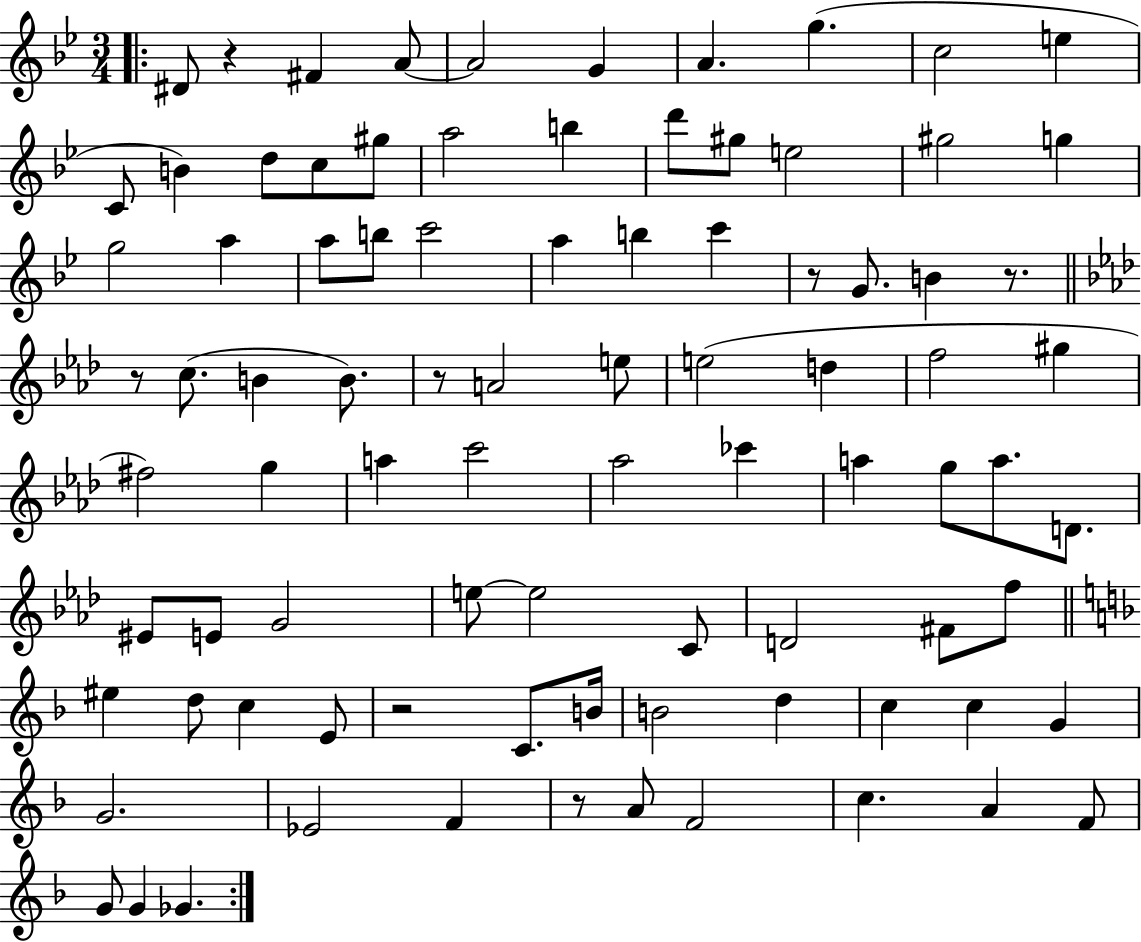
{
  \clef treble
  \numericTimeSignature
  \time 3/4
  \key bes \major
  \repeat volta 2 { \bar ".|:" dis'8 r4 fis'4 a'8~ | a'2 g'4 | a'4. g''4.( | c''2 e''4 | \break c'8 b'4) d''8 c''8 gis''8 | a''2 b''4 | d'''8 gis''8 e''2 | gis''2 g''4 | \break g''2 a''4 | a''8 b''8 c'''2 | a''4 b''4 c'''4 | r8 g'8. b'4 r8. | \break \bar "||" \break \key aes \major r8 c''8.( b'4 b'8.) | r8 a'2 e''8 | e''2( d''4 | f''2 gis''4 | \break fis''2) g''4 | a''4 c'''2 | aes''2 ces'''4 | a''4 g''8 a''8. d'8. | \break eis'8 e'8 g'2 | e''8~ e''2 c'8 | d'2 fis'8 f''8 | \bar "||" \break \key d \minor eis''4 d''8 c''4 e'8 | r2 c'8. b'16 | b'2 d''4 | c''4 c''4 g'4 | \break g'2. | ees'2 f'4 | r8 a'8 f'2 | c''4. a'4 f'8 | \break g'8 g'4 ges'4. | }
}